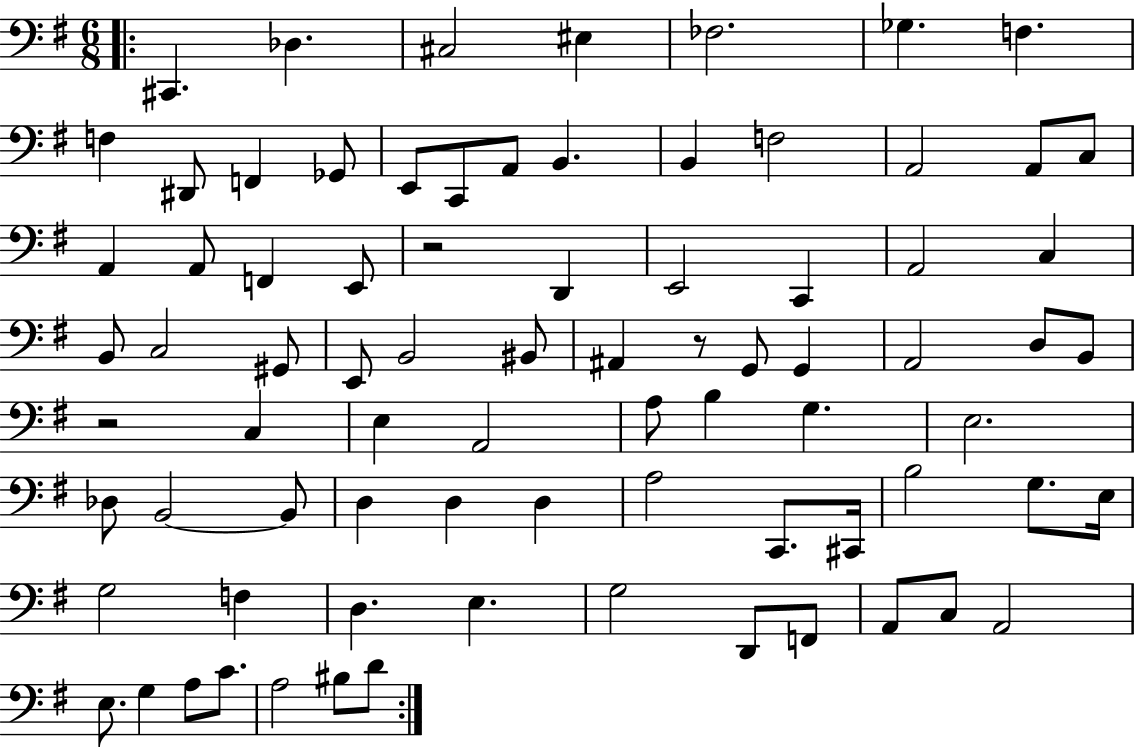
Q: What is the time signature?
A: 6/8